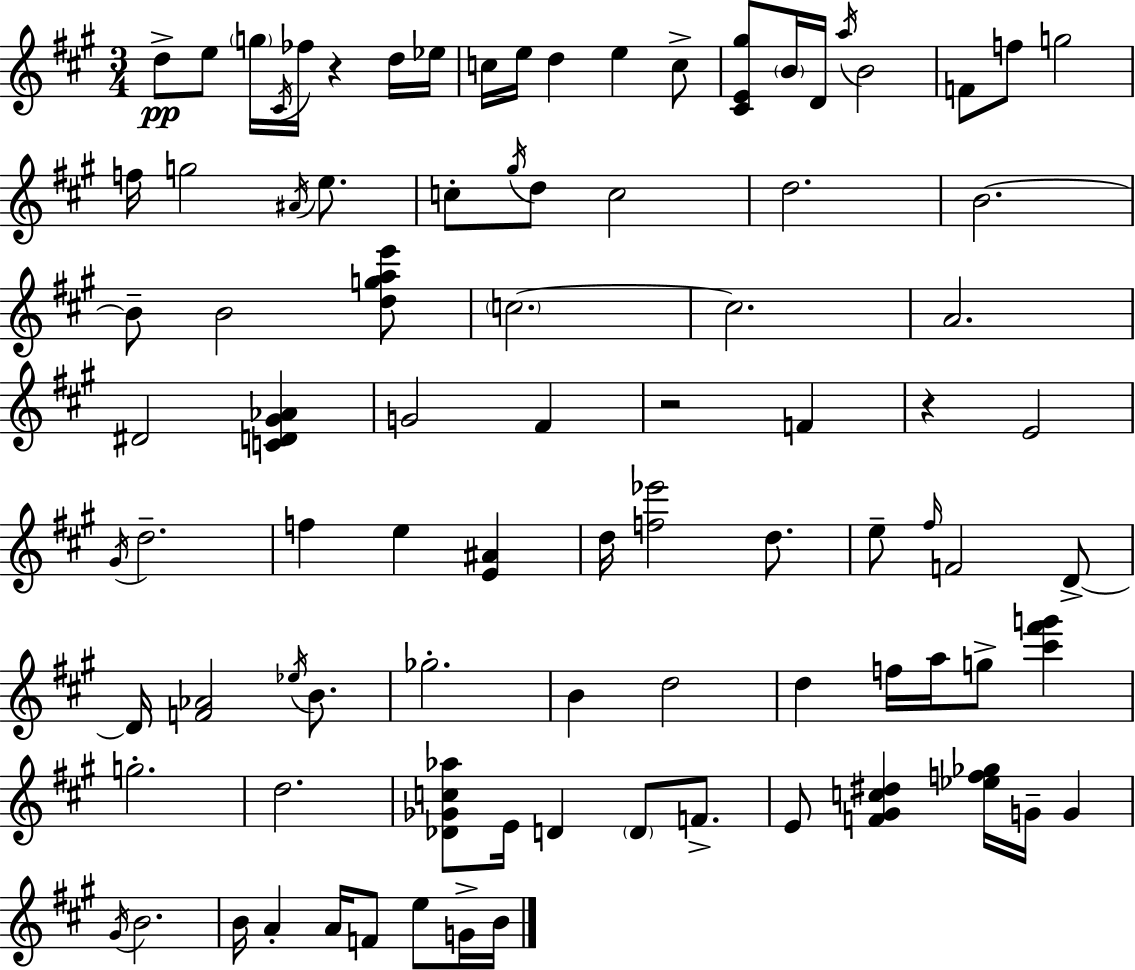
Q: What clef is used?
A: treble